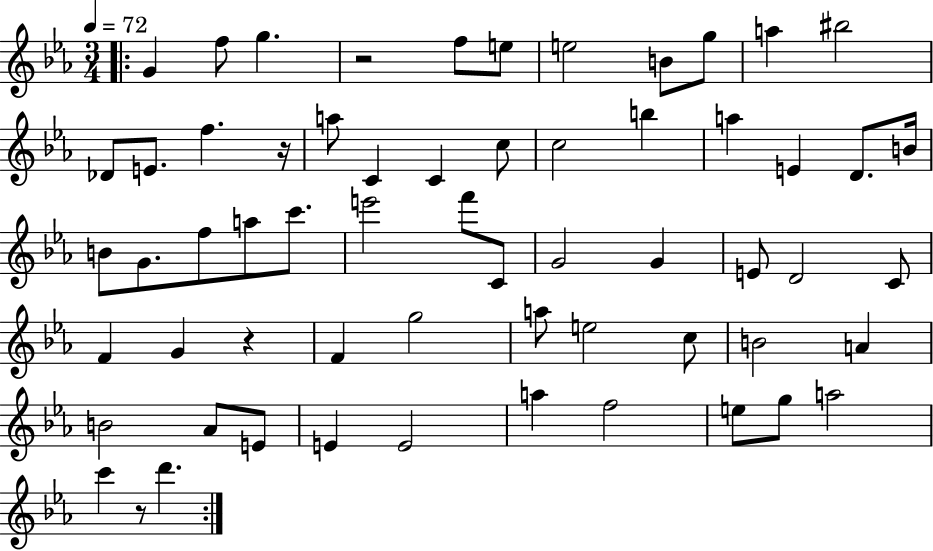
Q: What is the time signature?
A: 3/4